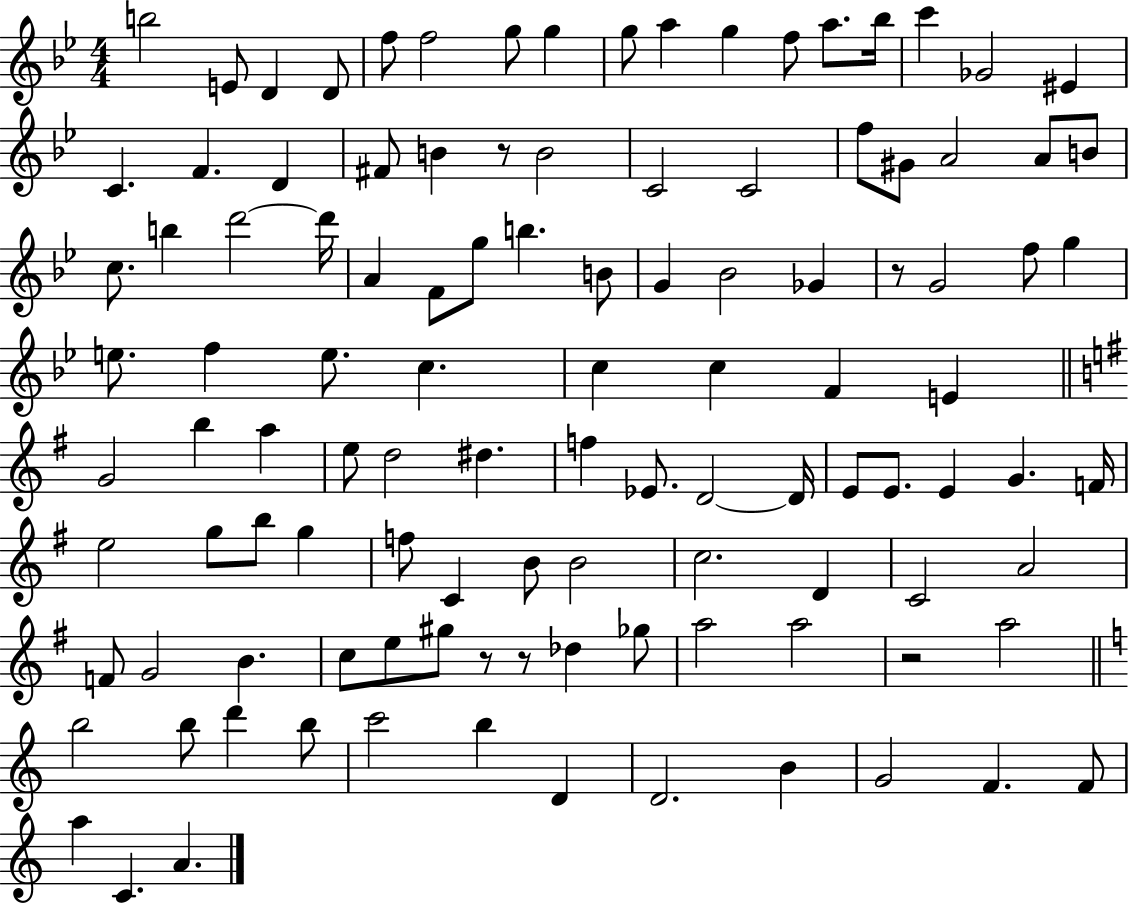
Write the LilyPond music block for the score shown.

{
  \clef treble
  \numericTimeSignature
  \time 4/4
  \key bes \major
  b''2 e'8 d'4 d'8 | f''8 f''2 g''8 g''4 | g''8 a''4 g''4 f''8 a''8. bes''16 | c'''4 ges'2 eis'4 | \break c'4. f'4. d'4 | fis'8 b'4 r8 b'2 | c'2 c'2 | f''8 gis'8 a'2 a'8 b'8 | \break c''8. b''4 d'''2~ d'''16 | a'4 f'8 g''8 b''4. b'8 | g'4 bes'2 ges'4 | r8 g'2 f''8 g''4 | \break e''8. f''4 e''8. c''4. | c''4 c''4 f'4 e'4 | \bar "||" \break \key g \major g'2 b''4 a''4 | e''8 d''2 dis''4. | f''4 ees'8. d'2~ d'16 | e'8 e'8. e'4 g'4. f'16 | \break e''2 g''8 b''8 g''4 | f''8 c'4 b'8 b'2 | c''2. d'4 | c'2 a'2 | \break f'8 g'2 b'4. | c''8 e''8 gis''8 r8 r8 des''4 ges''8 | a''2 a''2 | r2 a''2 | \break \bar "||" \break \key a \minor b''2 b''8 d'''4 b''8 | c'''2 b''4 d'4 | d'2. b'4 | g'2 f'4. f'8 | \break a''4 c'4. a'4. | \bar "|."
}